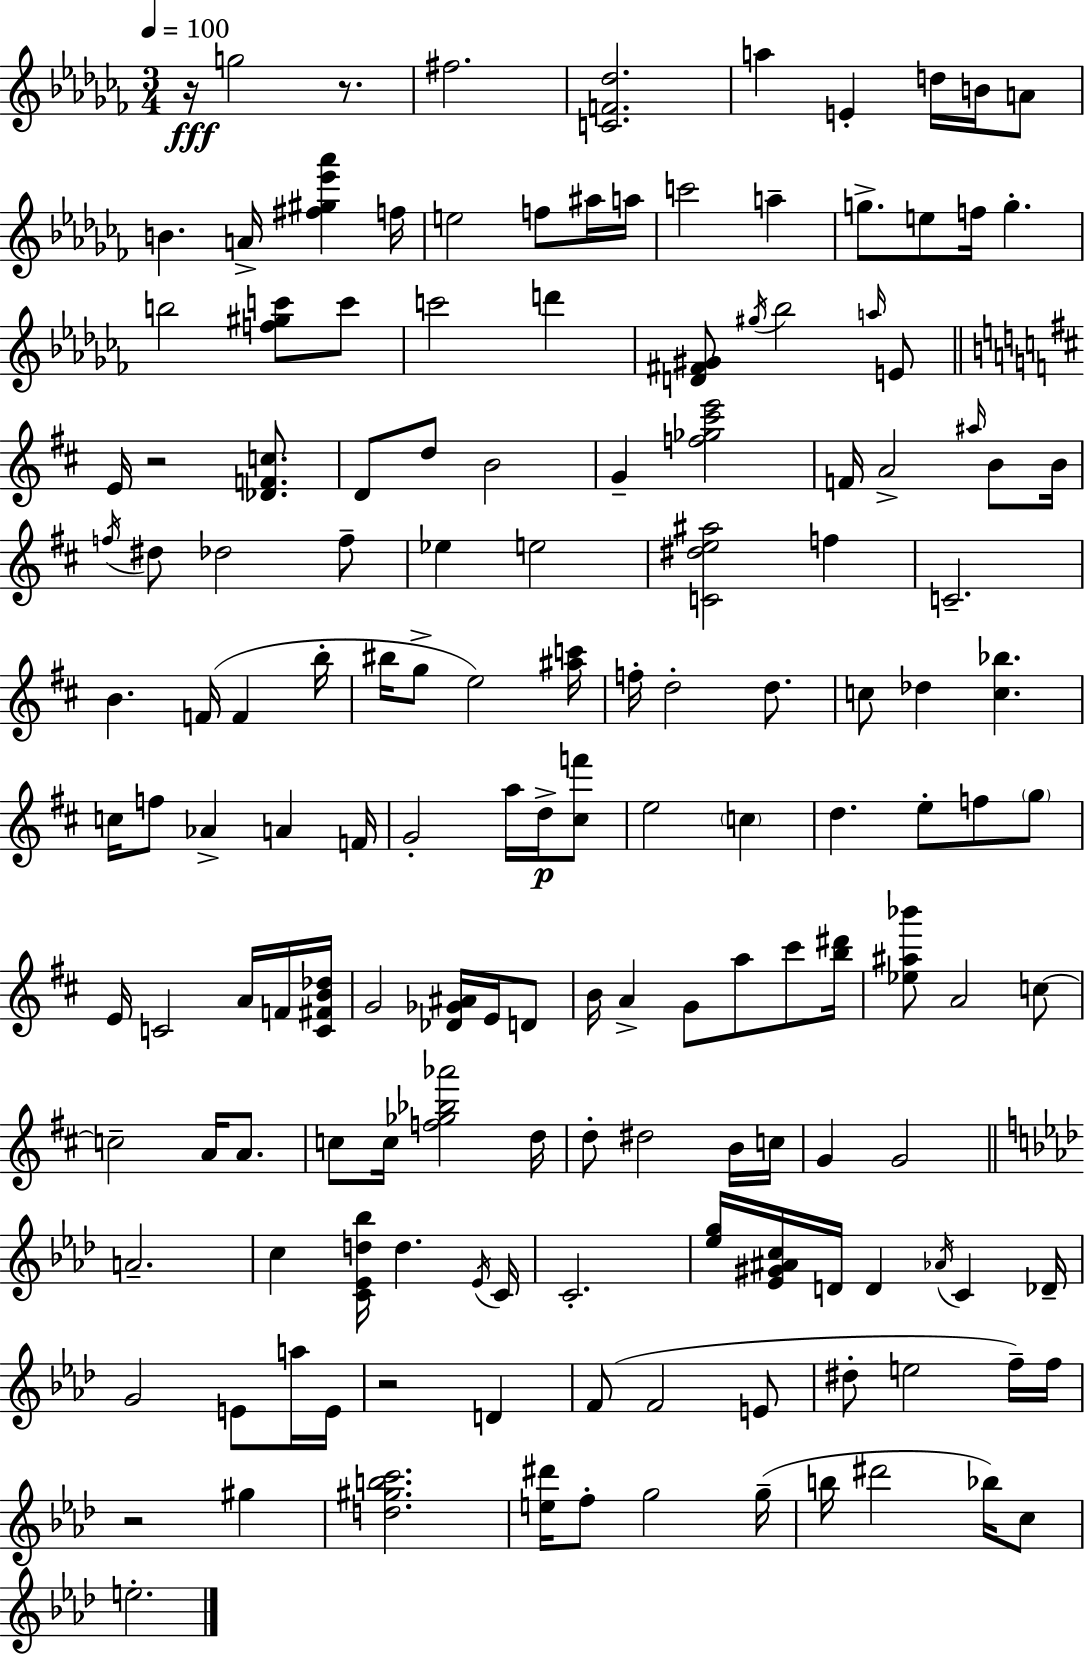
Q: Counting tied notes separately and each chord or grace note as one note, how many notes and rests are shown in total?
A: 155